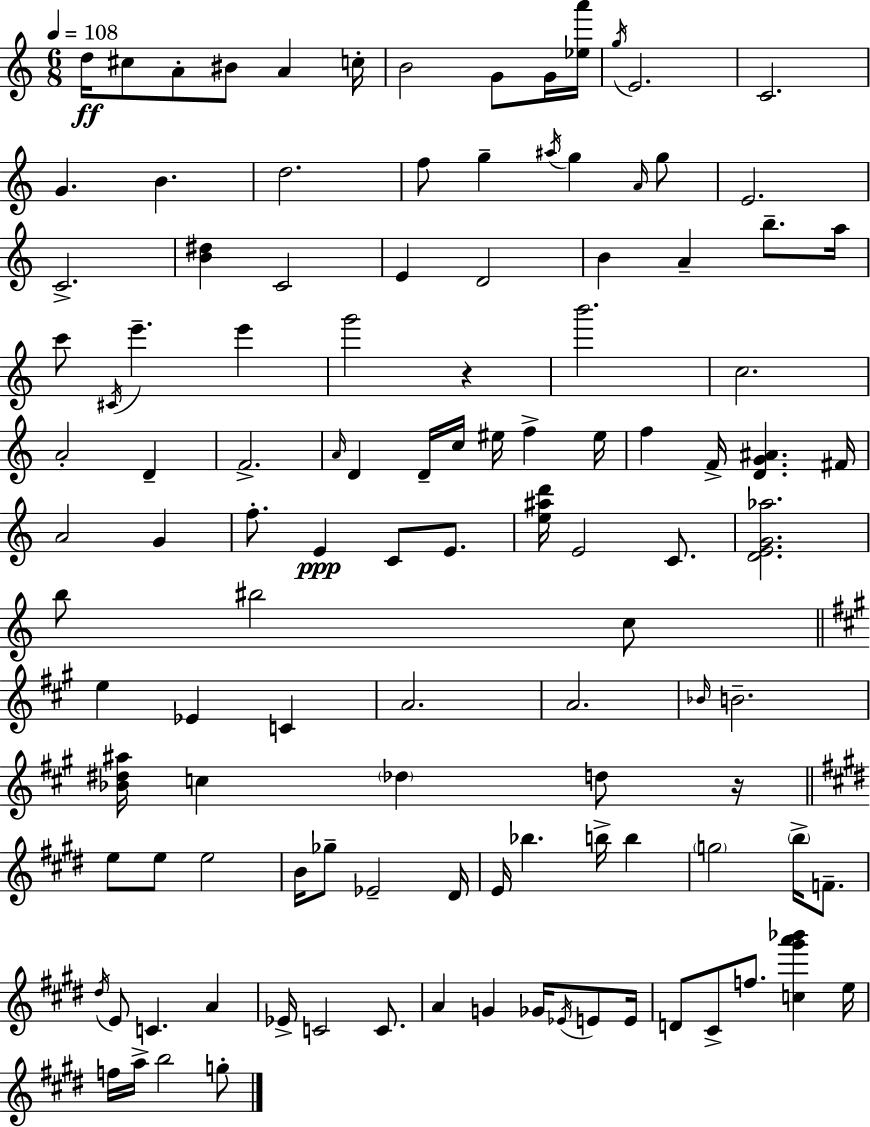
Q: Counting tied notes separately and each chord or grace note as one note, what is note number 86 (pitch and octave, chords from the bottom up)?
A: Bb5